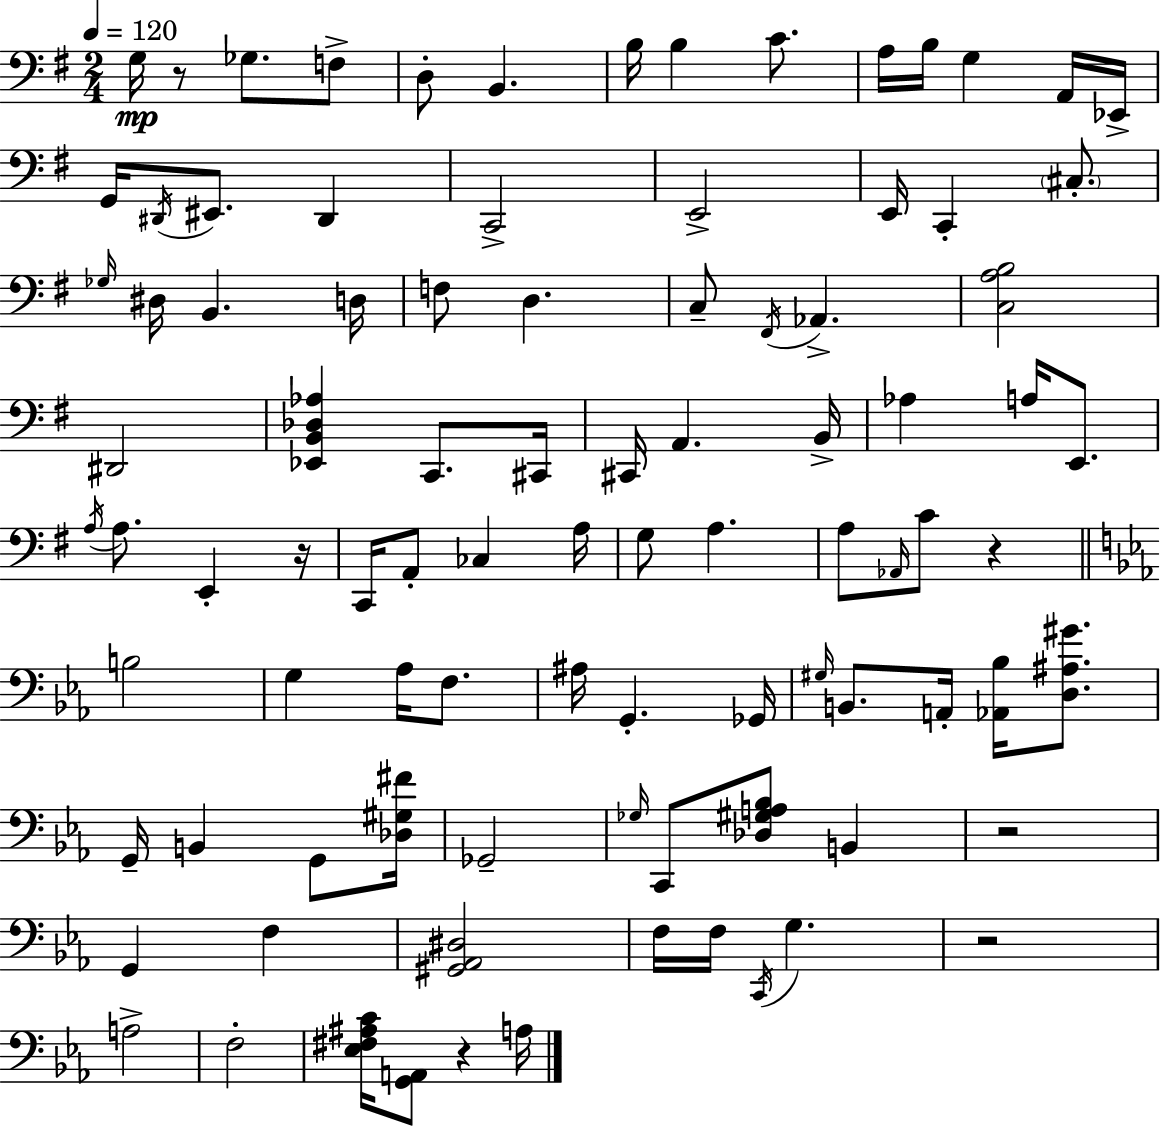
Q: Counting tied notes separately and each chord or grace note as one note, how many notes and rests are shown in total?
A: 93